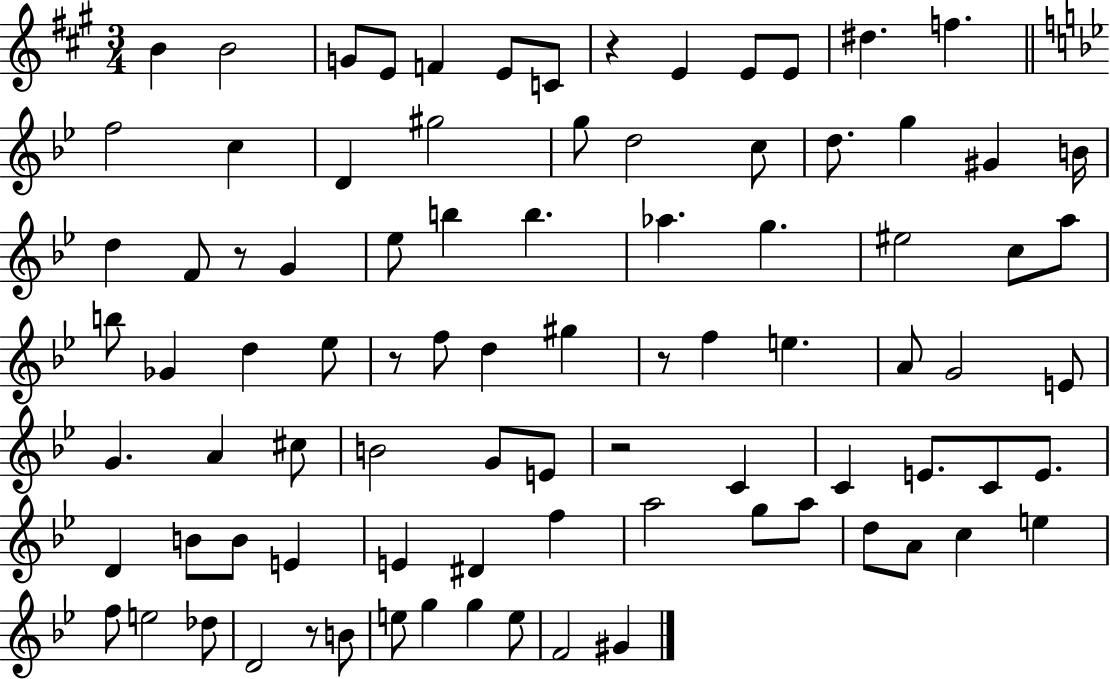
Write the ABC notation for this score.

X:1
T:
M:3/4
L:1/8
K:A
B2 B4 | =G E =F2 E =C | z2 E2 E E | ^d3 =f3 ||
K:Bb
f4 c2 | D2 ^g4 | g d4 c | d3/2 g2 ^G2 =B/2 |
d2 F z G2 | e =b2 =b3 | _a3 g3 | ^e4 c a |
=b _G2 d2 e | z f d2 ^g2 | z f2 =e3 | A G4 =E |
G3 A2 ^c | =B4 G =E | z4 C2 | C2 =E3/2 C =E3/2 |
D2 =B =B =E2 | =E2 ^D2 f2 | a4 g a | d A c2 =e2 |
f =e4 _d | D4 z =B | =e g2 g2 =e | F4 ^G2 |]